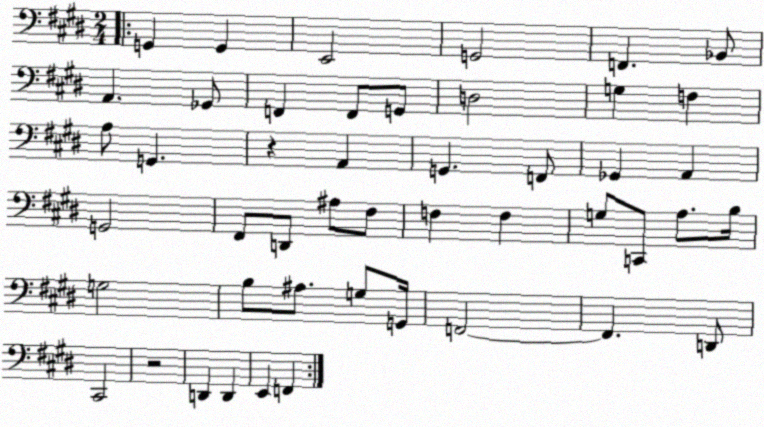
X:1
T:
M:2/4
L:1/8
K:E clef=bass
|: =G,,2 =G,,2 | E,,4 | =G,,4 | =F,,3 _B,, |
A,,3 _G,, | =F,,2 =F,, =G,, | =D,4 | =G,2 =F,2 |
A, =G,,3 | z2 A,,2 | =G,,3 =F,, | _G,,2 A,,2 |
=G,,4 | F,, =D,, ^A, F, | =F,2 =F,2 | =G, =C,, A,3/2 B,/2 |
=G,4 | B, ^A,3/2 =G, =G,,/2 | =F,,4- | =F,,3 =D,, |
C,,4 | z4 | =D,,2 =D,,2 | E,,2 =F,,2 :|